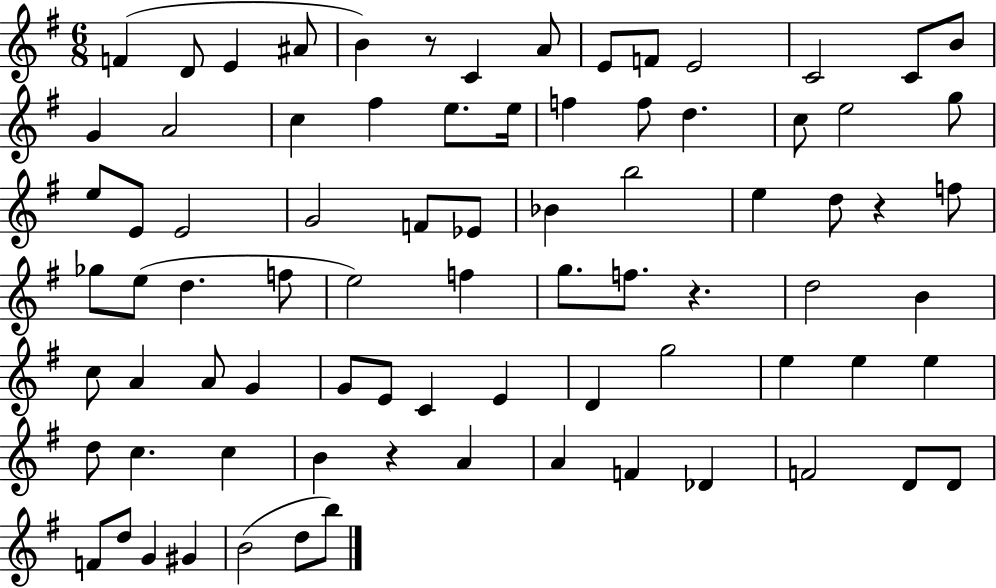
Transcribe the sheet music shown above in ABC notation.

X:1
T:
M:6/8
L:1/8
K:G
(=F2 D E2 ^A | B2) z C2 A | E =F E4 | C4 C B |
G2 A4 | c2 f2 e3/2 e/2 | =f2 =f d3 | c e4 g |
e E E4 | G4 =F _E | _B2 =b4 | e2 d z2 =f |
_g (e d3 =f | e4) =f2 | g3/2 =f3/2 z3 | d4 B2 |
c A2 A G2 | G E C2 E2 | D2 g4 | e2 e2 e2 |
d c3 c2 | B2 z2 A2 | A2 =F2 _D2 | =F4 D D |
=F d G2 ^G2 | (B4 d b) |]